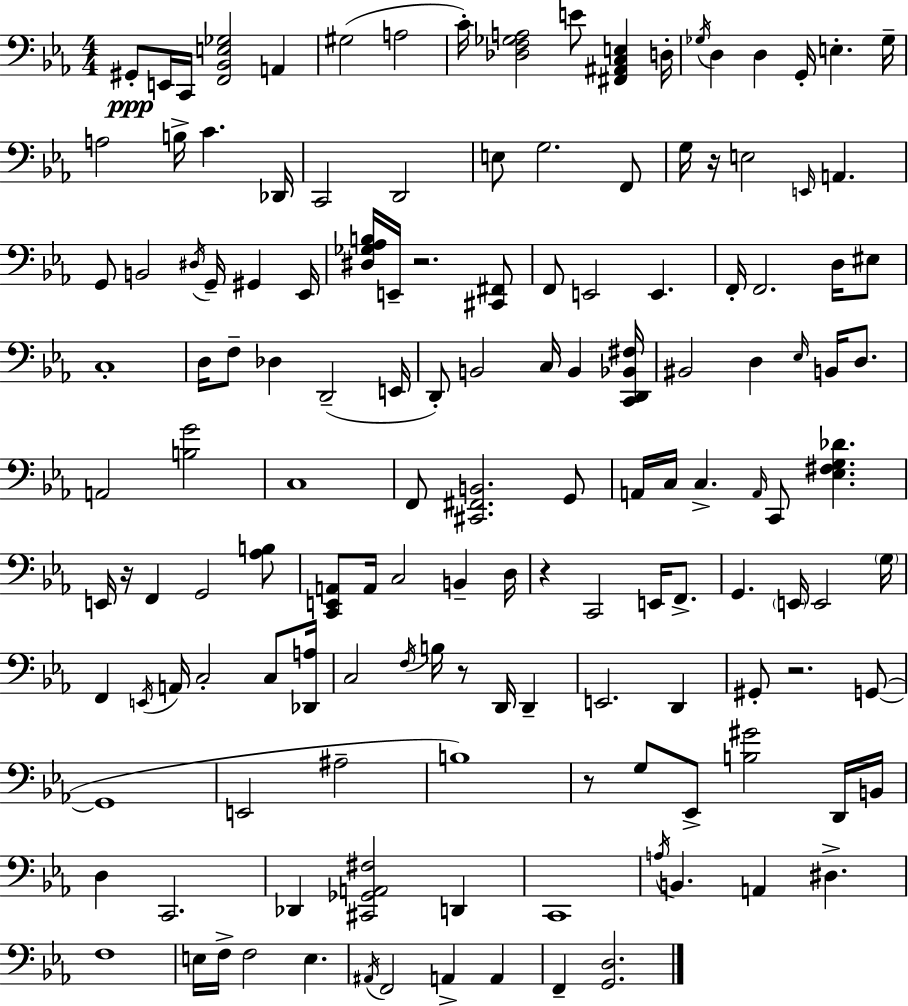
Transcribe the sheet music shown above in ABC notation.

X:1
T:
M:4/4
L:1/8
K:Eb clef=bass
!ppp!.^G,, =E,,/2 C,,/2 [F,,B,,=E,_G,]4 =A,,2 | (^G,4 =A,4 | .C/2) [_D,F,_G,=A,]4 =E [^F,,^A,,C,=E,]2 .=D,/2 | {/_G,/2} D,2 D,2 .=G,,/2 .=E,3 !tenuto!_G,/2 |
=A,4 !accent!=B,/2 C3 _D,,/2 | C,,4 D,,4 | =E, G,6 F,, | G,/2 z/2 =E,4 {=E,,/2} =A,,3 |
G,, =B,,4 {/^D,/2} !tenuto!G,,/2 ^G,,2 E,,/2 | [^D,_G,A,=B,]/2 !tenuto!=E,,/2 z6 [^C,,^F,,] | F,, =E,,4 =E,,3 | .F,,/2 F,,6 D,/2 ^E, |
.C,8 | D,/2 !tenuto!F, _D,2 (!tenuto!=D,,4 =E,,/2 | .D,,) =B,,4 C,/2 =B,,2 [C,,D,,_B,,^F,]/2 | ^B,,4 D,2 {E,/2} =B,,/2 D,3/2 |
=A,,4 [=B,G]4 | C,8 | F,, [^C,,^F,,=B,,]6 G,, | =A,,/2 C,/2 !accent!C,3 {=A,,/2} C,, [E,^F,G,_D]3 |
=E,,/2 z/2 F,,2 G,,4 [A,=B,] | [C,,=E,,=A,,] =A,,/2 C,4 !tenuto!=B,,2 D,/2 | z2 C,,4 =E,,/2 !accent!F,,3/2 | G,,3 =E,,/2 =E,,4 G,/2 |
F,,2 {/=E,,/2} =A,,/2 .C,4 C, [_D,,=A,]/2 | C,4 {/F,/2} =B,/2 z D,,/2 !tenuto!D,,2 | =E,,6 D,,2 | .^G,, z6 (=G,,- |
G,,8 | =E,,4 !tenuto!^A,4 | =B,8) | z G, !accent!E,, [=B,^G]4 D,,/2 =B,,/2 |
D,2 C,,6 | _D,,2 [^C,,_G,,=A,,^F,]4 =D,,2 | C,,8 | {/=A,/2} =B,,3 =A,,2 !accent!^D,3 |
F,8 | =E,/2 !accent!F,/2 F,4 =E,3 | {/^A,,/2} F,,4 !accent!=A,,2 =A,,2 | !tenuto!F,,2 [G,,D,]6 |]